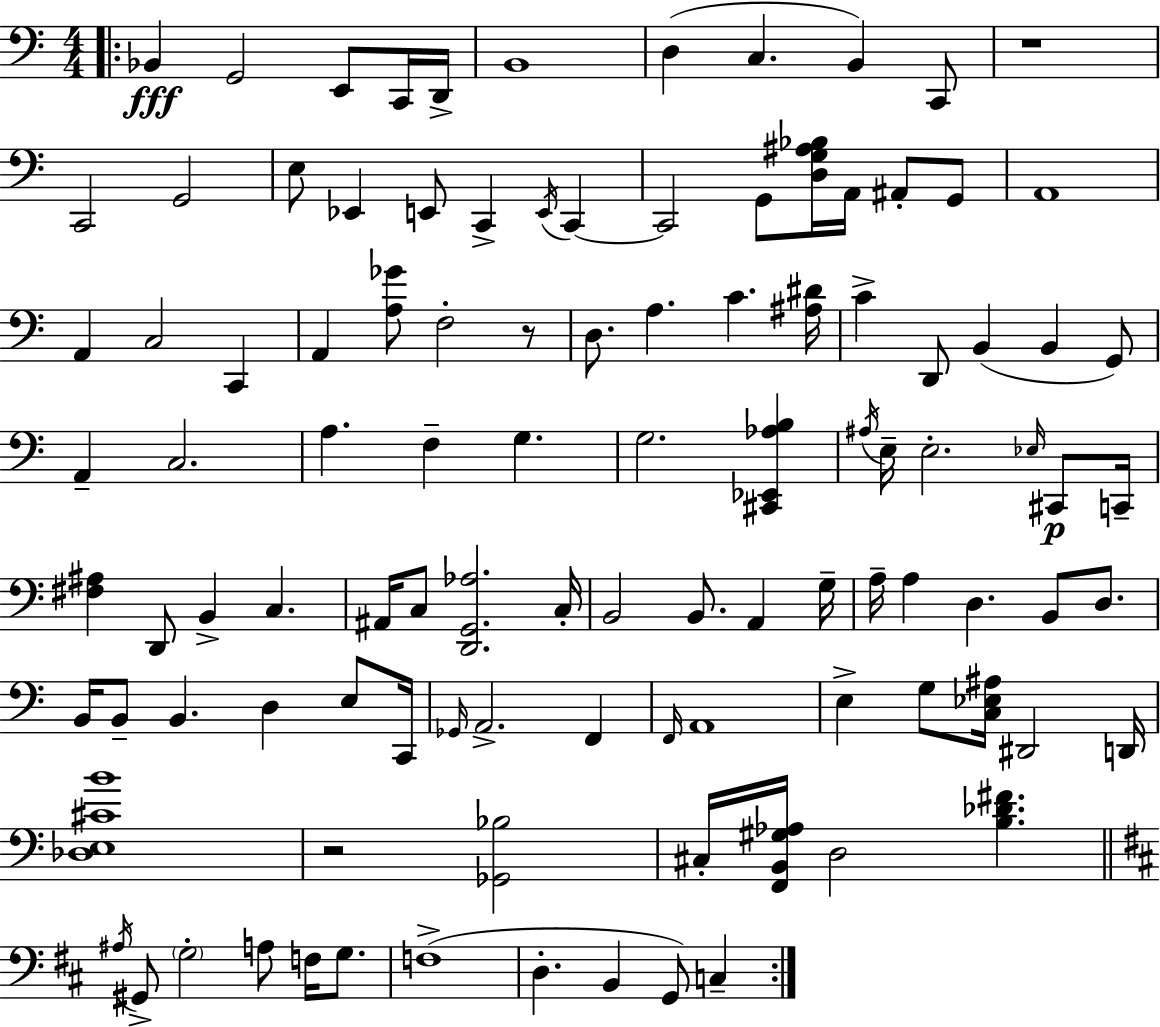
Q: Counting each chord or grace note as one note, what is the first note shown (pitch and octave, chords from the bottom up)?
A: Bb2